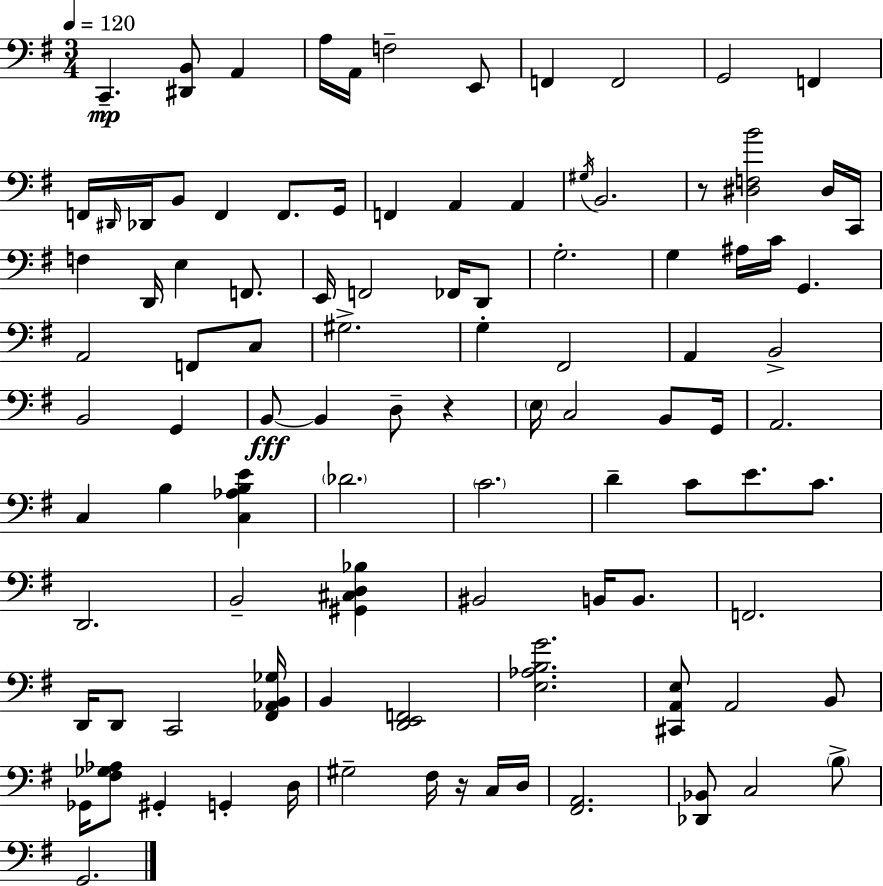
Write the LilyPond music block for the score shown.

{
  \clef bass
  \numericTimeSignature
  \time 3/4
  \key e \minor
  \tempo 4 = 120
  c,4.--\mp <dis, b,>8 a,4 | a16 a,16 f2-- e,8 | f,4 f,2 | g,2 f,4 | \break f,16 \grace { dis,16 } des,16 b,8 f,4 f,8. g,16 | f,4 a,4 a,4 | \acciaccatura { gis16 } b,2. | r8 <dis f b'>2 dis16 c,16 | \break f4 d,16 e4 f,8. | e,16 f,2 fes,16 d,8 | g2.-. | g4 ais16 c'16 g,4. | \break a,2 f,8 c8 | gis2.-> | g4-. fis,2 | a,4 b,2-> | \break b,2 g,4 | b,8~\fff b,4 d8-- r4 | \parenthesize e16 c2 b,8 g,16 | a,2. | \break c4 b4 <c aes b e'>4 | \parenthesize des'2. | \parenthesize c'2. | d'4-- c'8 e'8. c'8. | \break d,2. | b,2-- <gis, cis d bes>4 | bis,2 b,16 b,8. | f,2. | \break d,16 d,8 c,2 <fis, aes, b, ges>16 | b,4 <d, e, f,>2 | <e aes b g'>2. | <cis, a, e>8 a,2 b,8 | \break ges,16 <fis ges aes>8 gis,4-. g,4-. d16 | gis2-- fis16 r16 c16 d16 | <fis, a,>2. | <des, bes,>8 c2 \parenthesize b8-> | \break g,2. | \bar "|."
}